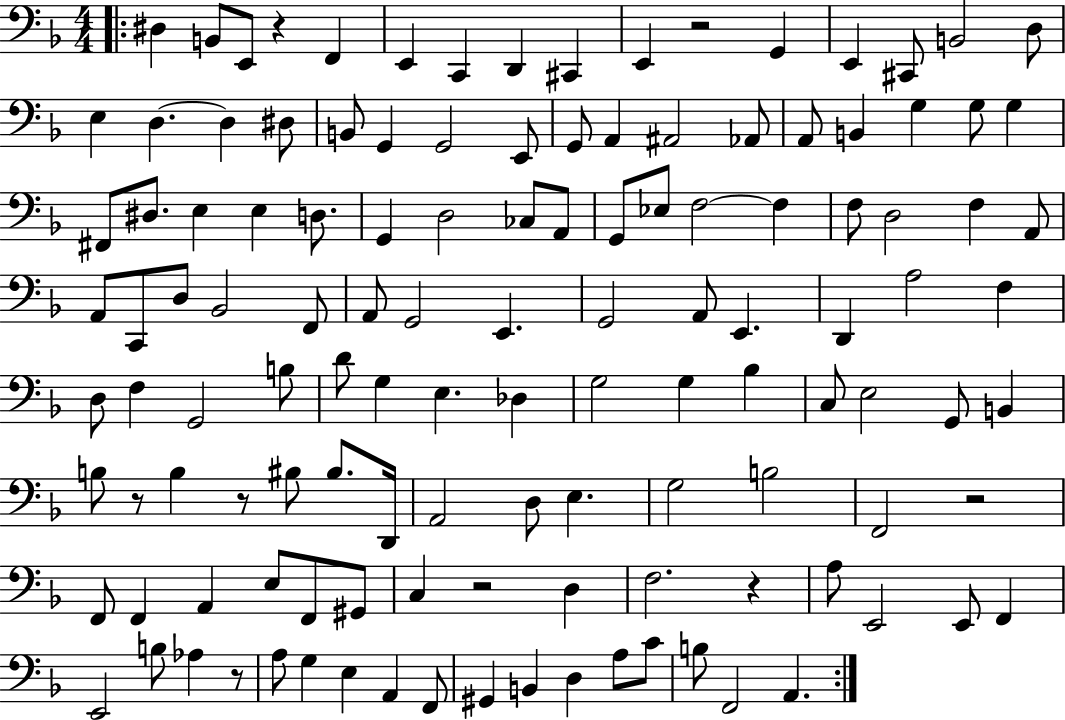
D#3/q B2/e E2/e R/q F2/q E2/q C2/q D2/q C#2/q E2/q R/h G2/q E2/q C#2/e B2/h D3/e E3/q D3/q. D3/q D#3/e B2/e G2/q G2/h E2/e G2/e A2/q A#2/h Ab2/e A2/e B2/q G3/q G3/e G3/q F#2/e D#3/e. E3/q E3/q D3/e. G2/q D3/h Cb3/e A2/e G2/e Eb3/e F3/h F3/q F3/e D3/h F3/q A2/e A2/e C2/e D3/e Bb2/h F2/e A2/e G2/h E2/q. G2/h A2/e E2/q. D2/q A3/h F3/q D3/e F3/q G2/h B3/e D4/e G3/q E3/q. Db3/q G3/h G3/q Bb3/q C3/e E3/h G2/e B2/q B3/e R/e B3/q R/e B#3/e B#3/e. D2/s A2/h D3/e E3/q. G3/h B3/h F2/h R/h F2/e F2/q A2/q E3/e F2/e G#2/e C3/q R/h D3/q F3/h. R/q A3/e E2/h E2/e F2/q E2/h B3/e Ab3/q R/e A3/e G3/q E3/q A2/q F2/e G#2/q B2/q D3/q A3/e C4/e B3/e F2/h A2/q.